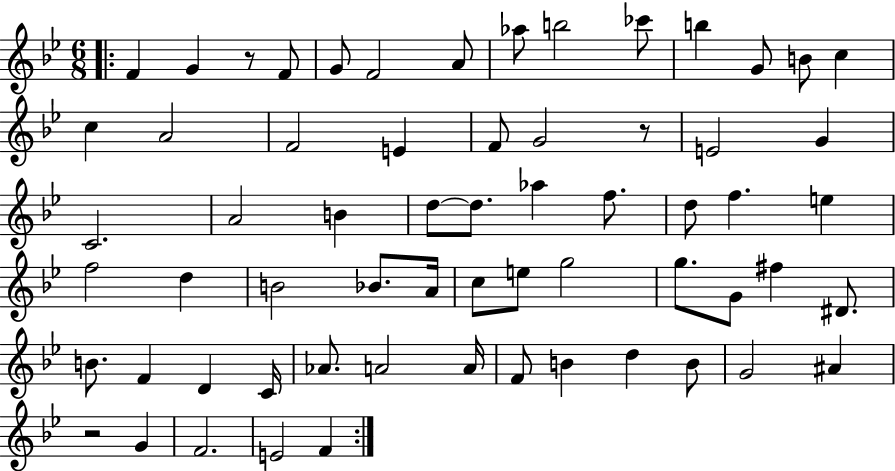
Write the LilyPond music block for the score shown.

{
  \clef treble
  \numericTimeSignature
  \time 6/8
  \key bes \major
  \repeat volta 2 { \bar ".|:" f'4 g'4 r8 f'8 | g'8 f'2 a'8 | aes''8 b''2 ces'''8 | b''4 g'8 b'8 c''4 | \break c''4 a'2 | f'2 e'4 | f'8 g'2 r8 | e'2 g'4 | \break c'2. | a'2 b'4 | d''8~ d''8. aes''4 f''8. | d''8 f''4. e''4 | \break f''2 d''4 | b'2 bes'8. a'16 | c''8 e''8 g''2 | g''8. g'8 fis''4 dis'8. | \break b'8. f'4 d'4 c'16 | aes'8. a'2 a'16 | f'8 b'4 d''4 b'8 | g'2 ais'4 | \break r2 g'4 | f'2. | e'2 f'4 | }
}